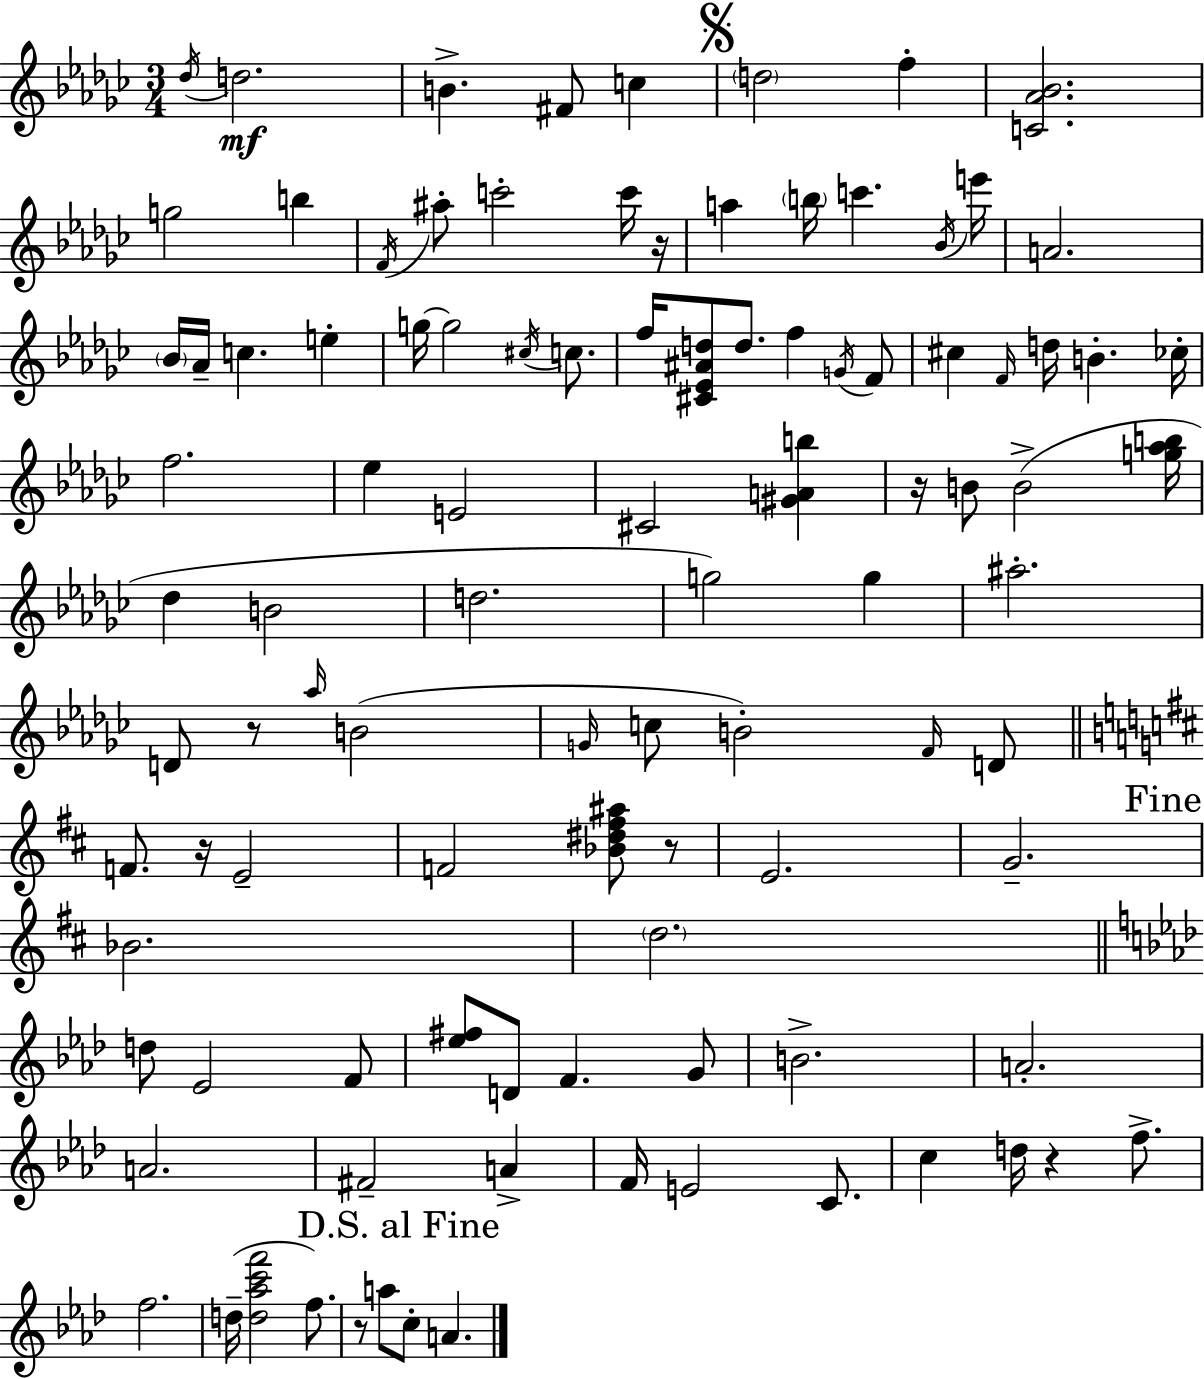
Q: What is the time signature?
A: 3/4